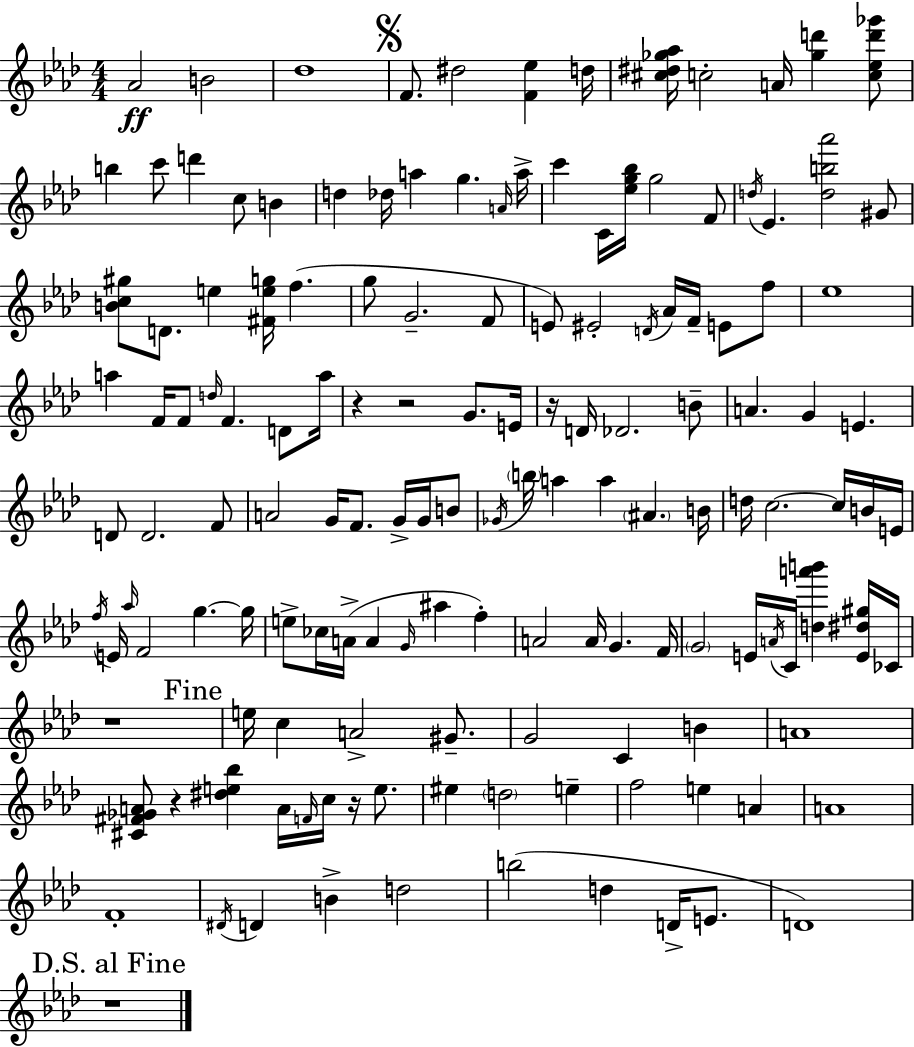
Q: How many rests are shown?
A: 7